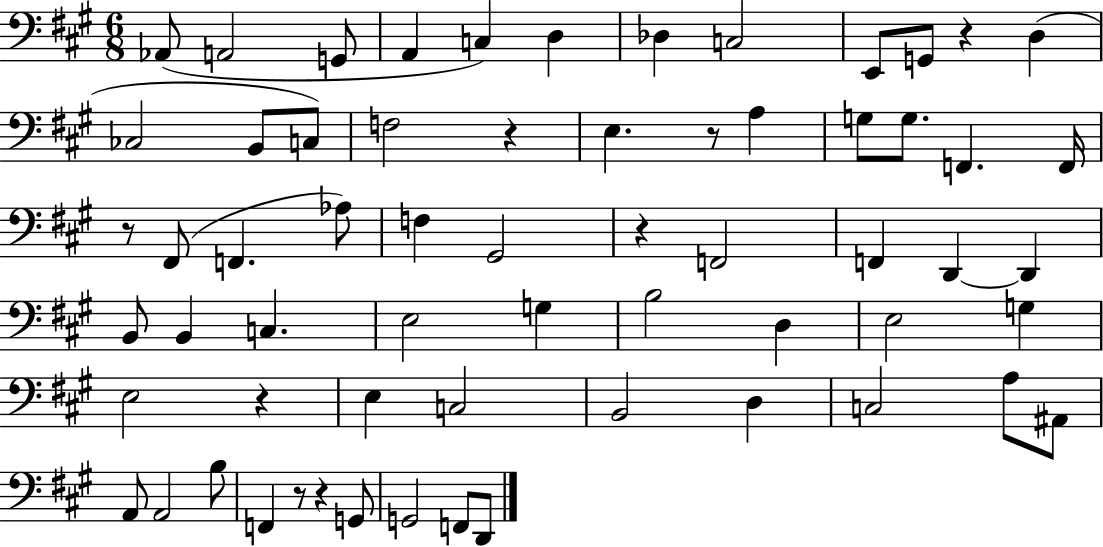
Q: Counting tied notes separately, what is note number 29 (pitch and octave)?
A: D2